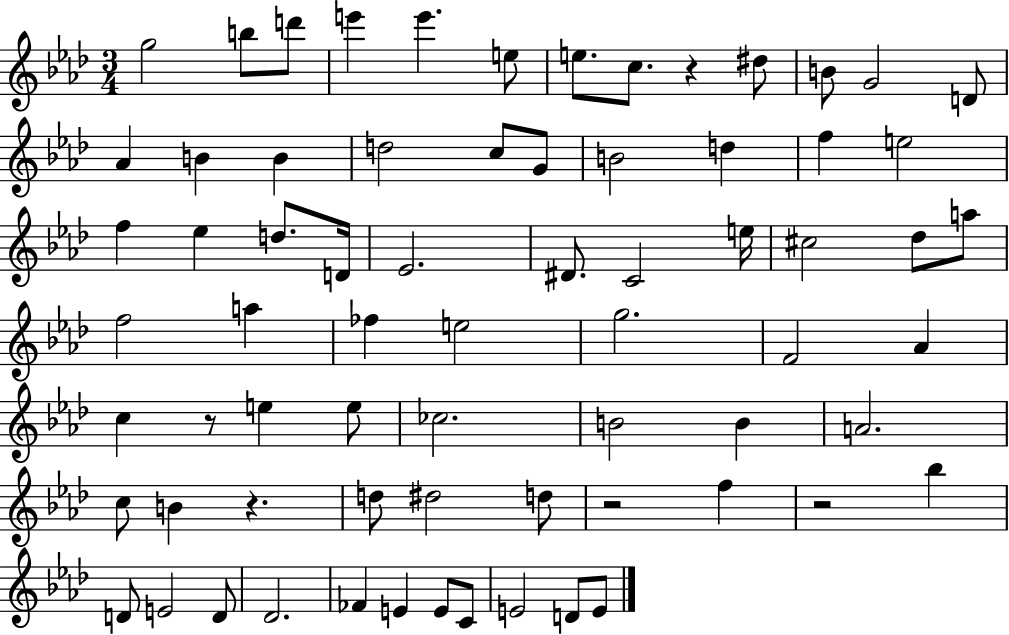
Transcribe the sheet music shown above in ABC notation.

X:1
T:
M:3/4
L:1/8
K:Ab
g4 =b =d' | =e'2 =e'3 =e | =e3/2 c3/2 z2 ^d | =B G4 =D |
A2 =B2 =B2 | =d4 c G | =B4 =d2 | f2 =e4 |
f2 e2 =d3/2 =D/2 | E6 | ^D3/2 C4 =e/2 | ^c4 d =a |
f4 =a2 | _f2 =e4 | g6 | F4 A2 |
c2 z =e2 =e | _c6 | =B4 =B2 | =A6 |
c =B2 z3 | =d ^d4 =d | z4 f2 | z4 b2 |
=D =E4 =D | D6 | _F2 =E2 =E C | =E4 =D =E |]